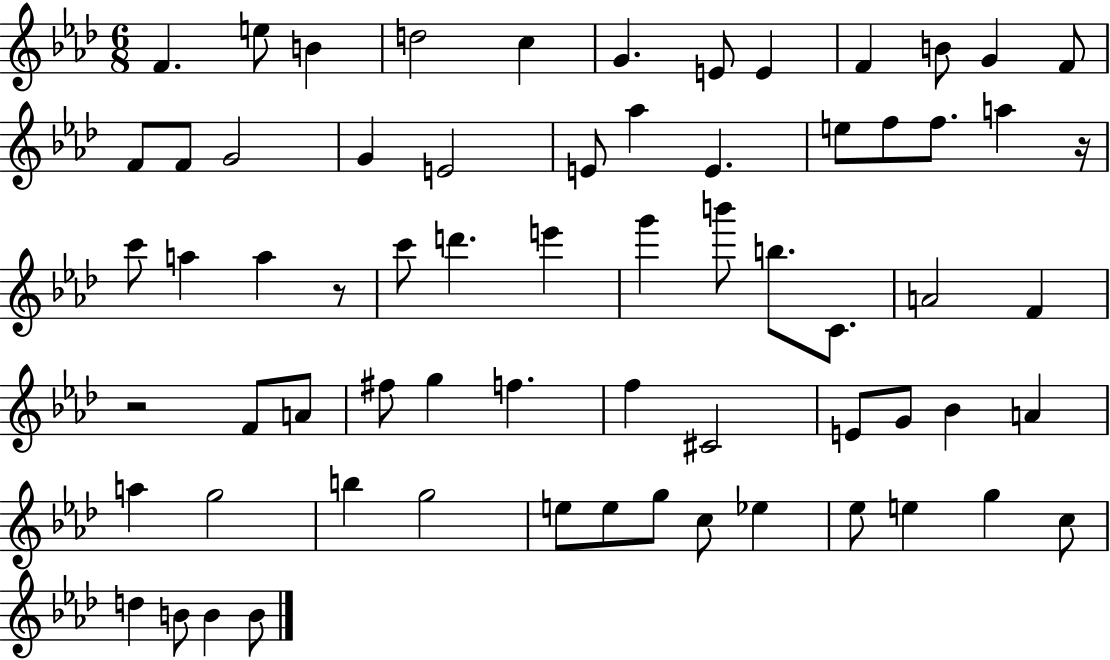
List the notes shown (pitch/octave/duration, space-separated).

F4/q. E5/e B4/q D5/h C5/q G4/q. E4/e E4/q F4/q B4/e G4/q F4/e F4/e F4/e G4/h G4/q E4/h E4/e Ab5/q E4/q. E5/e F5/e F5/e. A5/q R/s C6/e A5/q A5/q R/e C6/e D6/q. E6/q G6/q B6/e B5/e. C4/e. A4/h F4/q R/h F4/e A4/e F#5/e G5/q F5/q. F5/q C#4/h E4/e G4/e Bb4/q A4/q A5/q G5/h B5/q G5/h E5/e E5/e G5/e C5/e Eb5/q Eb5/e E5/q G5/q C5/e D5/q B4/e B4/q B4/e